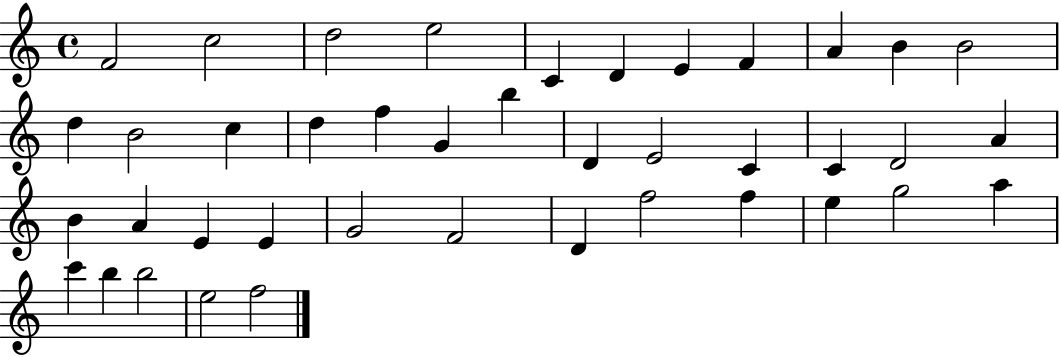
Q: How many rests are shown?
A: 0